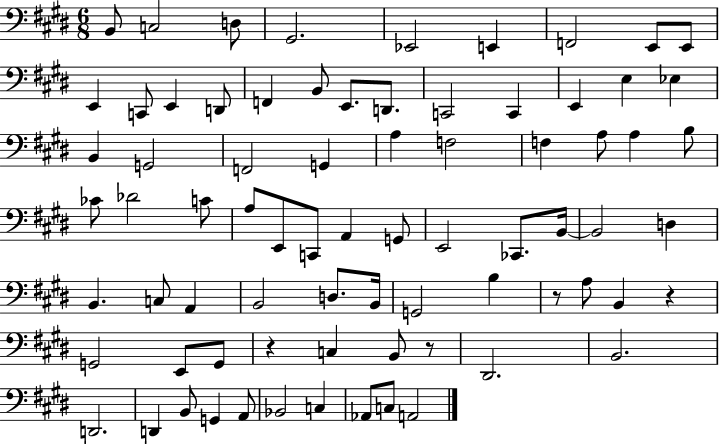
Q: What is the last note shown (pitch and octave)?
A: A2